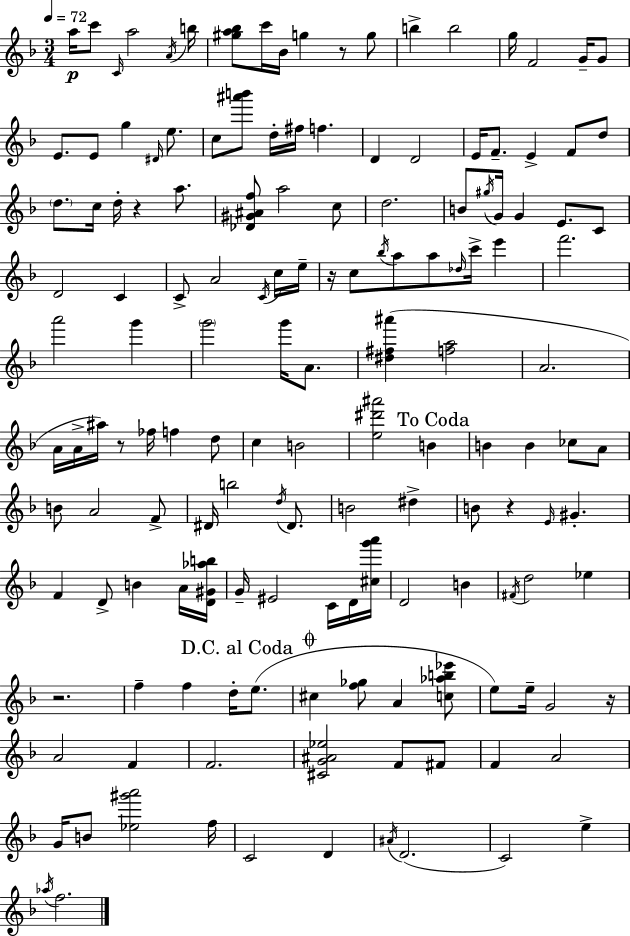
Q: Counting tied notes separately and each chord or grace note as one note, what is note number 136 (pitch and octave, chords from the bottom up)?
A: C4